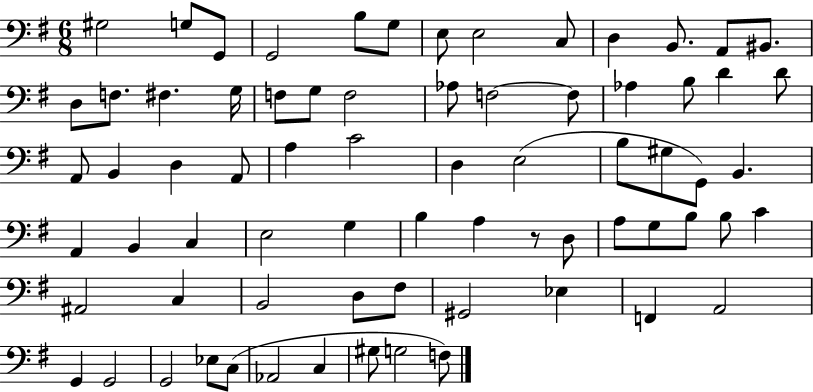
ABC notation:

X:1
T:
M:6/8
L:1/8
K:G clef=bass
^G,4 =G, =G,, | G,,4 B, G, | E, E,4 C, | D,2 B,,3/2 A,, ^B,,3/2 |
D, =F,3/2 ^F,3 G,/2 | =F, G, =F,4 | _A, =F,4- =F, | _A,2 B, D2 D |
A,, B,,2 D,2 A,, | A,2 C4 | D,2 (E,4 | B, ^G, =G,,) B,,3 |
A,,2 B,,2 C,2 | E,4 G,2 | B,2 A,2 z D, | A, G, B, B, C2 |
^A,,4 C,2 | B,,4 D, F, | ^G,,4 _E,2 | =F,,2 A,,4 |
G,,2 G,,4 | G,,4 _E, (C, | _A,,4 C,2 | ^G, =G,4 =F,) |]